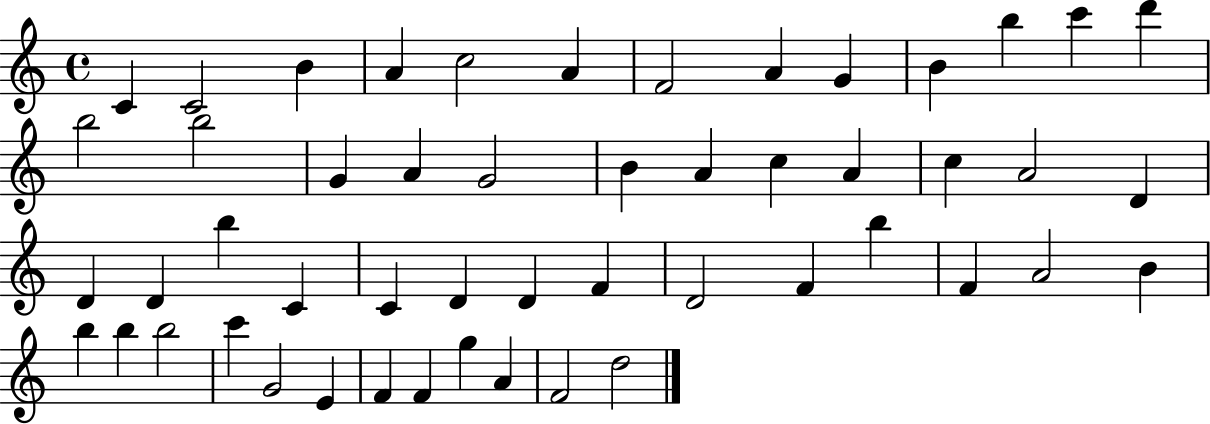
C4/q C4/h B4/q A4/q C5/h A4/q F4/h A4/q G4/q B4/q B5/q C6/q D6/q B5/h B5/h G4/q A4/q G4/h B4/q A4/q C5/q A4/q C5/q A4/h D4/q D4/q D4/q B5/q C4/q C4/q D4/q D4/q F4/q D4/h F4/q B5/q F4/q A4/h B4/q B5/q B5/q B5/h C6/q G4/h E4/q F4/q F4/q G5/q A4/q F4/h D5/h